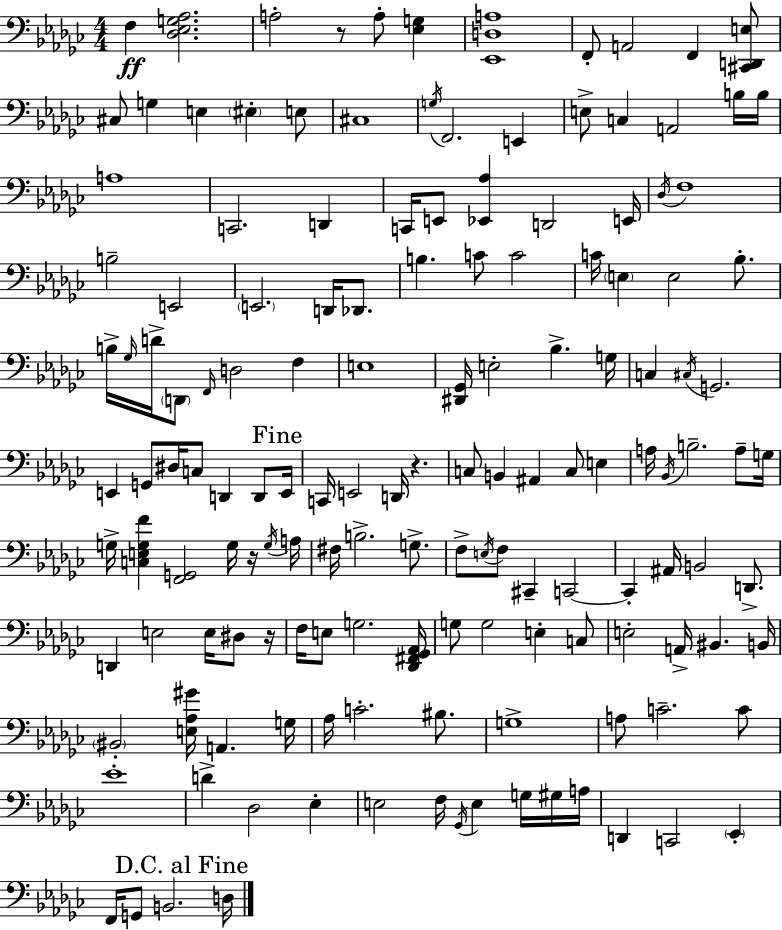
F3/q [Db3,Eb3,G3,Ab3]/h. A3/h R/e A3/e [Eb3,G3]/q [Eb2,D3,A3]/w F2/e A2/h F2/q [C#2,D2,E3]/e C#3/e G3/q E3/q E#3/q E3/e C#3/w {G3/s} F2/h. E2/q E3/e C3/q A2/h B3/s B3/s A3/w C2/h. D2/q C2/s E2/e [Eb2,Ab3]/q D2/h E2/s {Db3/s} F3/w B3/h E2/h E2/h. D2/s Db2/e. B3/q. C4/e C4/h C4/s E3/q E3/h Bb3/e. B3/s {Gb3/s} D4/s D2/e {F2/s} D3/h F3/q E3/w [D#2,Gb2]/s E3/h Bb3/q. G3/s C3/q {C#3/s} G2/h. E2/q G2/e D#3/s C3/e D2/q D2/e E2/s C2/s E2/h D2/s R/q. C3/e B2/q A#2/q C3/e E3/q A3/s {Bb2/s} B3/h. A3/e G3/s G3/s [C3,E3,G3,F4]/q [F2,G2]/h G3/s R/s {G3/s} A3/s F#3/s B3/h. G3/e. F3/e {E3/s} F3/e C#2/q C2/h C2/q A#2/s B2/h D2/e. D2/q E3/h E3/s D#3/e R/s F3/s E3/e G3/h. [Db2,F#2,Gb2,Ab2]/s G3/e G3/h E3/q C3/e E3/h A2/s B#2/q. B2/s B#2/h [E3,Ab3,G#4]/s A2/q. G3/s Ab3/s C4/h. B#3/e. G3/w A3/e C4/h. C4/e Eb4/w D4/q Db3/h Eb3/q E3/h F3/s {Gb2/s} E3/q G3/s G#3/s A3/s D2/q C2/h Eb2/q F2/s G2/e B2/h. D3/s